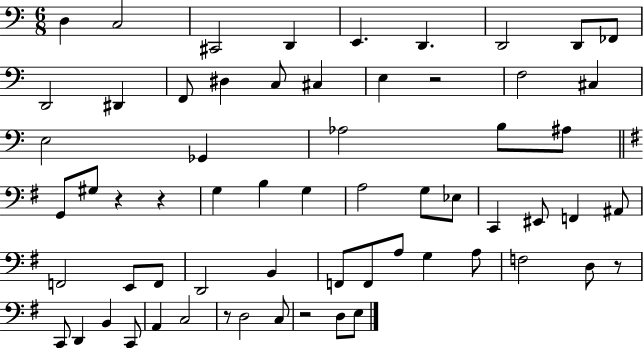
X:1
T:
M:6/8
L:1/8
K:C clef=bass
D,2 C,4 | ^C,,4 D,,2 | E,,3 D,,3 | D,,4 D,, _F,, |
D,,4 ^D,,2 | F,, ^D,2 C, ^C,2 | E,2 z4 | F,4 ^C,2 |
E,4 _G,,2 | _A,4 B, ^A, ||
K:G clef=bass
G,, ^G, z2 z2 | G,2 B,2 G,2 | A,4 G, _E, | C,,2 ^E,, =F,,2 ^A,, |
=F,,4 E,, =F,, | D,,4 B,,2 | =F,, =F,, A, G,2 A, | =F,4 D, z |
C,, D,,2 B,,2 C,, | A,,2 C,4 | z D,4 C, | z4 D, E, |]